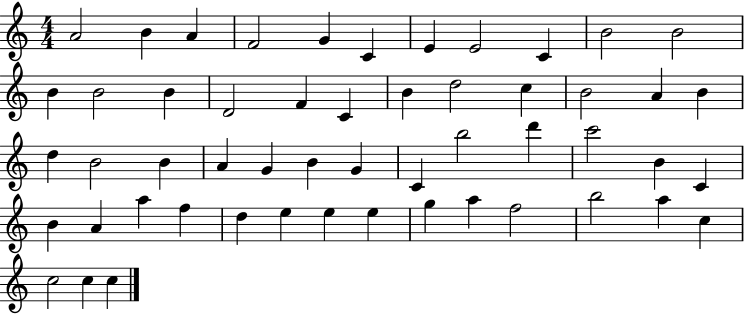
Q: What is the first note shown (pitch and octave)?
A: A4